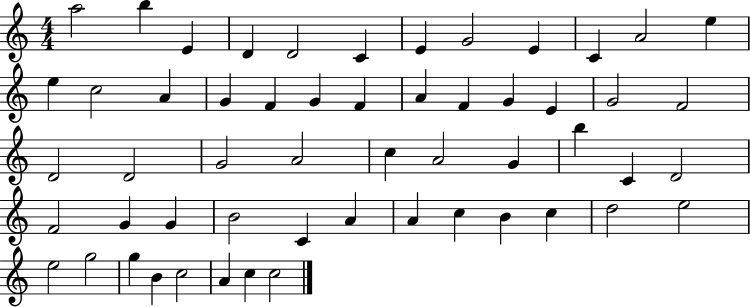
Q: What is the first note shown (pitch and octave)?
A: A5